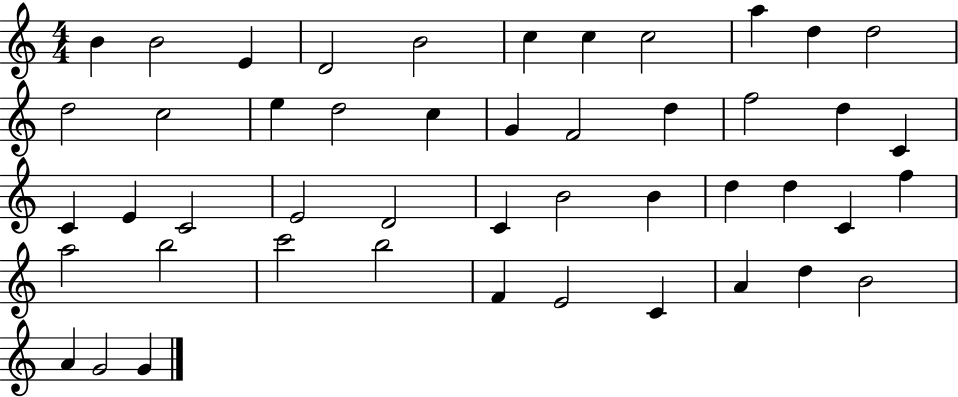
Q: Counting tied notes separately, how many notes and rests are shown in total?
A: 47